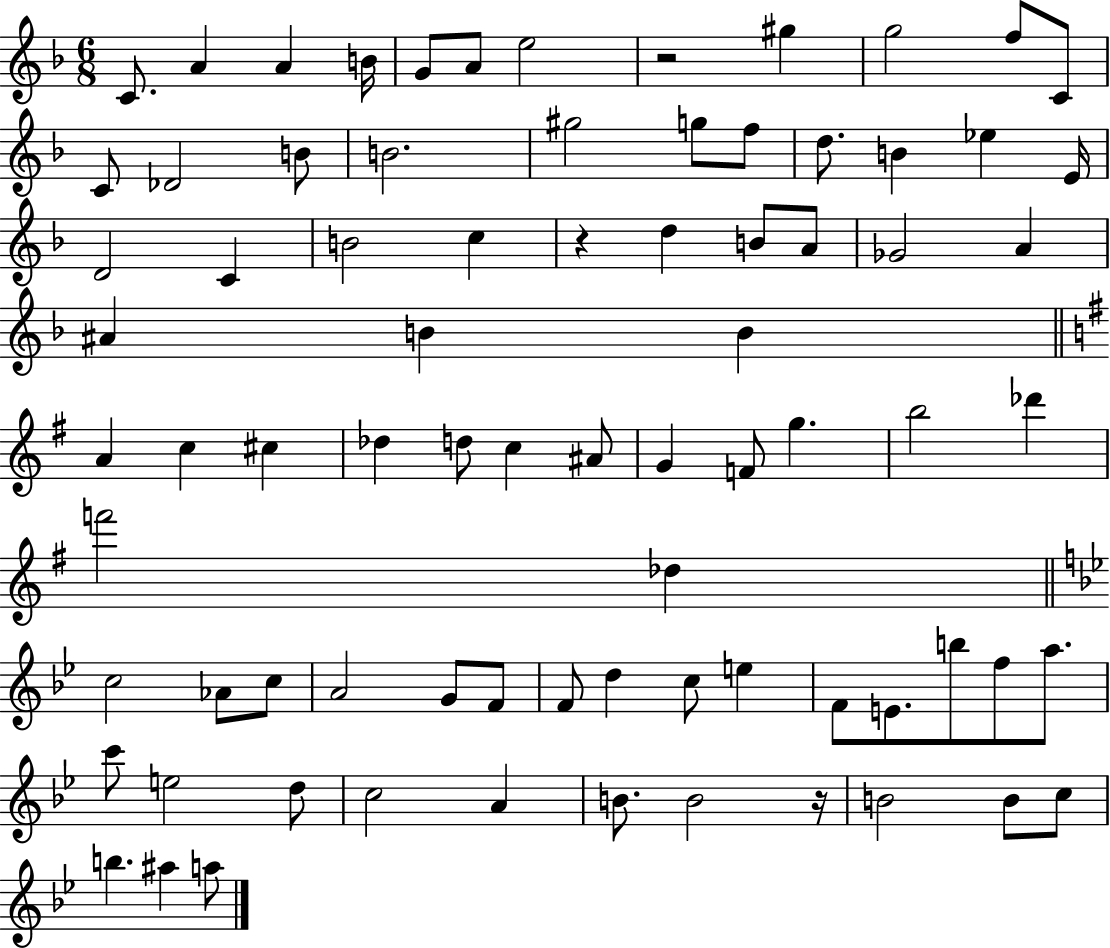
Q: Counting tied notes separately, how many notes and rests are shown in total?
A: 79